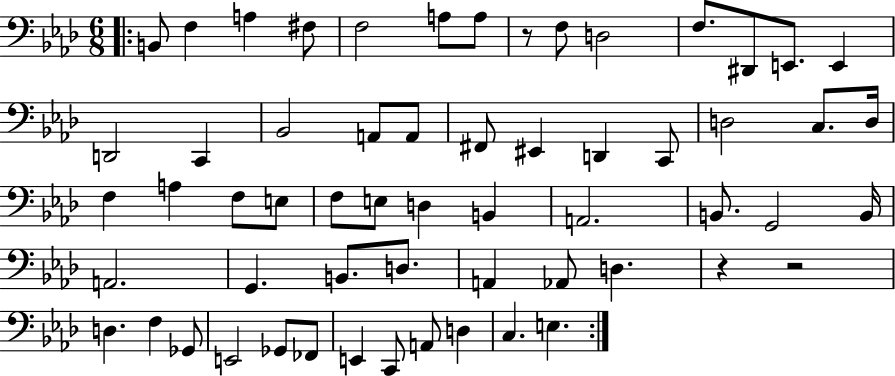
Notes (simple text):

B2/e F3/q A3/q F#3/e F3/h A3/e A3/e R/e F3/e D3/h F3/e. D#2/e E2/e. E2/q D2/h C2/q Bb2/h A2/e A2/e F#2/e E#2/q D2/q C2/e D3/h C3/e. D3/s F3/q A3/q F3/e E3/e F3/e E3/e D3/q B2/q A2/h. B2/e. G2/h B2/s A2/h. G2/q. B2/e. D3/e. A2/q Ab2/e D3/q. R/q R/h D3/q. F3/q Gb2/e E2/h Gb2/e Fb2/e E2/q C2/e A2/e D3/q C3/q. E3/q.